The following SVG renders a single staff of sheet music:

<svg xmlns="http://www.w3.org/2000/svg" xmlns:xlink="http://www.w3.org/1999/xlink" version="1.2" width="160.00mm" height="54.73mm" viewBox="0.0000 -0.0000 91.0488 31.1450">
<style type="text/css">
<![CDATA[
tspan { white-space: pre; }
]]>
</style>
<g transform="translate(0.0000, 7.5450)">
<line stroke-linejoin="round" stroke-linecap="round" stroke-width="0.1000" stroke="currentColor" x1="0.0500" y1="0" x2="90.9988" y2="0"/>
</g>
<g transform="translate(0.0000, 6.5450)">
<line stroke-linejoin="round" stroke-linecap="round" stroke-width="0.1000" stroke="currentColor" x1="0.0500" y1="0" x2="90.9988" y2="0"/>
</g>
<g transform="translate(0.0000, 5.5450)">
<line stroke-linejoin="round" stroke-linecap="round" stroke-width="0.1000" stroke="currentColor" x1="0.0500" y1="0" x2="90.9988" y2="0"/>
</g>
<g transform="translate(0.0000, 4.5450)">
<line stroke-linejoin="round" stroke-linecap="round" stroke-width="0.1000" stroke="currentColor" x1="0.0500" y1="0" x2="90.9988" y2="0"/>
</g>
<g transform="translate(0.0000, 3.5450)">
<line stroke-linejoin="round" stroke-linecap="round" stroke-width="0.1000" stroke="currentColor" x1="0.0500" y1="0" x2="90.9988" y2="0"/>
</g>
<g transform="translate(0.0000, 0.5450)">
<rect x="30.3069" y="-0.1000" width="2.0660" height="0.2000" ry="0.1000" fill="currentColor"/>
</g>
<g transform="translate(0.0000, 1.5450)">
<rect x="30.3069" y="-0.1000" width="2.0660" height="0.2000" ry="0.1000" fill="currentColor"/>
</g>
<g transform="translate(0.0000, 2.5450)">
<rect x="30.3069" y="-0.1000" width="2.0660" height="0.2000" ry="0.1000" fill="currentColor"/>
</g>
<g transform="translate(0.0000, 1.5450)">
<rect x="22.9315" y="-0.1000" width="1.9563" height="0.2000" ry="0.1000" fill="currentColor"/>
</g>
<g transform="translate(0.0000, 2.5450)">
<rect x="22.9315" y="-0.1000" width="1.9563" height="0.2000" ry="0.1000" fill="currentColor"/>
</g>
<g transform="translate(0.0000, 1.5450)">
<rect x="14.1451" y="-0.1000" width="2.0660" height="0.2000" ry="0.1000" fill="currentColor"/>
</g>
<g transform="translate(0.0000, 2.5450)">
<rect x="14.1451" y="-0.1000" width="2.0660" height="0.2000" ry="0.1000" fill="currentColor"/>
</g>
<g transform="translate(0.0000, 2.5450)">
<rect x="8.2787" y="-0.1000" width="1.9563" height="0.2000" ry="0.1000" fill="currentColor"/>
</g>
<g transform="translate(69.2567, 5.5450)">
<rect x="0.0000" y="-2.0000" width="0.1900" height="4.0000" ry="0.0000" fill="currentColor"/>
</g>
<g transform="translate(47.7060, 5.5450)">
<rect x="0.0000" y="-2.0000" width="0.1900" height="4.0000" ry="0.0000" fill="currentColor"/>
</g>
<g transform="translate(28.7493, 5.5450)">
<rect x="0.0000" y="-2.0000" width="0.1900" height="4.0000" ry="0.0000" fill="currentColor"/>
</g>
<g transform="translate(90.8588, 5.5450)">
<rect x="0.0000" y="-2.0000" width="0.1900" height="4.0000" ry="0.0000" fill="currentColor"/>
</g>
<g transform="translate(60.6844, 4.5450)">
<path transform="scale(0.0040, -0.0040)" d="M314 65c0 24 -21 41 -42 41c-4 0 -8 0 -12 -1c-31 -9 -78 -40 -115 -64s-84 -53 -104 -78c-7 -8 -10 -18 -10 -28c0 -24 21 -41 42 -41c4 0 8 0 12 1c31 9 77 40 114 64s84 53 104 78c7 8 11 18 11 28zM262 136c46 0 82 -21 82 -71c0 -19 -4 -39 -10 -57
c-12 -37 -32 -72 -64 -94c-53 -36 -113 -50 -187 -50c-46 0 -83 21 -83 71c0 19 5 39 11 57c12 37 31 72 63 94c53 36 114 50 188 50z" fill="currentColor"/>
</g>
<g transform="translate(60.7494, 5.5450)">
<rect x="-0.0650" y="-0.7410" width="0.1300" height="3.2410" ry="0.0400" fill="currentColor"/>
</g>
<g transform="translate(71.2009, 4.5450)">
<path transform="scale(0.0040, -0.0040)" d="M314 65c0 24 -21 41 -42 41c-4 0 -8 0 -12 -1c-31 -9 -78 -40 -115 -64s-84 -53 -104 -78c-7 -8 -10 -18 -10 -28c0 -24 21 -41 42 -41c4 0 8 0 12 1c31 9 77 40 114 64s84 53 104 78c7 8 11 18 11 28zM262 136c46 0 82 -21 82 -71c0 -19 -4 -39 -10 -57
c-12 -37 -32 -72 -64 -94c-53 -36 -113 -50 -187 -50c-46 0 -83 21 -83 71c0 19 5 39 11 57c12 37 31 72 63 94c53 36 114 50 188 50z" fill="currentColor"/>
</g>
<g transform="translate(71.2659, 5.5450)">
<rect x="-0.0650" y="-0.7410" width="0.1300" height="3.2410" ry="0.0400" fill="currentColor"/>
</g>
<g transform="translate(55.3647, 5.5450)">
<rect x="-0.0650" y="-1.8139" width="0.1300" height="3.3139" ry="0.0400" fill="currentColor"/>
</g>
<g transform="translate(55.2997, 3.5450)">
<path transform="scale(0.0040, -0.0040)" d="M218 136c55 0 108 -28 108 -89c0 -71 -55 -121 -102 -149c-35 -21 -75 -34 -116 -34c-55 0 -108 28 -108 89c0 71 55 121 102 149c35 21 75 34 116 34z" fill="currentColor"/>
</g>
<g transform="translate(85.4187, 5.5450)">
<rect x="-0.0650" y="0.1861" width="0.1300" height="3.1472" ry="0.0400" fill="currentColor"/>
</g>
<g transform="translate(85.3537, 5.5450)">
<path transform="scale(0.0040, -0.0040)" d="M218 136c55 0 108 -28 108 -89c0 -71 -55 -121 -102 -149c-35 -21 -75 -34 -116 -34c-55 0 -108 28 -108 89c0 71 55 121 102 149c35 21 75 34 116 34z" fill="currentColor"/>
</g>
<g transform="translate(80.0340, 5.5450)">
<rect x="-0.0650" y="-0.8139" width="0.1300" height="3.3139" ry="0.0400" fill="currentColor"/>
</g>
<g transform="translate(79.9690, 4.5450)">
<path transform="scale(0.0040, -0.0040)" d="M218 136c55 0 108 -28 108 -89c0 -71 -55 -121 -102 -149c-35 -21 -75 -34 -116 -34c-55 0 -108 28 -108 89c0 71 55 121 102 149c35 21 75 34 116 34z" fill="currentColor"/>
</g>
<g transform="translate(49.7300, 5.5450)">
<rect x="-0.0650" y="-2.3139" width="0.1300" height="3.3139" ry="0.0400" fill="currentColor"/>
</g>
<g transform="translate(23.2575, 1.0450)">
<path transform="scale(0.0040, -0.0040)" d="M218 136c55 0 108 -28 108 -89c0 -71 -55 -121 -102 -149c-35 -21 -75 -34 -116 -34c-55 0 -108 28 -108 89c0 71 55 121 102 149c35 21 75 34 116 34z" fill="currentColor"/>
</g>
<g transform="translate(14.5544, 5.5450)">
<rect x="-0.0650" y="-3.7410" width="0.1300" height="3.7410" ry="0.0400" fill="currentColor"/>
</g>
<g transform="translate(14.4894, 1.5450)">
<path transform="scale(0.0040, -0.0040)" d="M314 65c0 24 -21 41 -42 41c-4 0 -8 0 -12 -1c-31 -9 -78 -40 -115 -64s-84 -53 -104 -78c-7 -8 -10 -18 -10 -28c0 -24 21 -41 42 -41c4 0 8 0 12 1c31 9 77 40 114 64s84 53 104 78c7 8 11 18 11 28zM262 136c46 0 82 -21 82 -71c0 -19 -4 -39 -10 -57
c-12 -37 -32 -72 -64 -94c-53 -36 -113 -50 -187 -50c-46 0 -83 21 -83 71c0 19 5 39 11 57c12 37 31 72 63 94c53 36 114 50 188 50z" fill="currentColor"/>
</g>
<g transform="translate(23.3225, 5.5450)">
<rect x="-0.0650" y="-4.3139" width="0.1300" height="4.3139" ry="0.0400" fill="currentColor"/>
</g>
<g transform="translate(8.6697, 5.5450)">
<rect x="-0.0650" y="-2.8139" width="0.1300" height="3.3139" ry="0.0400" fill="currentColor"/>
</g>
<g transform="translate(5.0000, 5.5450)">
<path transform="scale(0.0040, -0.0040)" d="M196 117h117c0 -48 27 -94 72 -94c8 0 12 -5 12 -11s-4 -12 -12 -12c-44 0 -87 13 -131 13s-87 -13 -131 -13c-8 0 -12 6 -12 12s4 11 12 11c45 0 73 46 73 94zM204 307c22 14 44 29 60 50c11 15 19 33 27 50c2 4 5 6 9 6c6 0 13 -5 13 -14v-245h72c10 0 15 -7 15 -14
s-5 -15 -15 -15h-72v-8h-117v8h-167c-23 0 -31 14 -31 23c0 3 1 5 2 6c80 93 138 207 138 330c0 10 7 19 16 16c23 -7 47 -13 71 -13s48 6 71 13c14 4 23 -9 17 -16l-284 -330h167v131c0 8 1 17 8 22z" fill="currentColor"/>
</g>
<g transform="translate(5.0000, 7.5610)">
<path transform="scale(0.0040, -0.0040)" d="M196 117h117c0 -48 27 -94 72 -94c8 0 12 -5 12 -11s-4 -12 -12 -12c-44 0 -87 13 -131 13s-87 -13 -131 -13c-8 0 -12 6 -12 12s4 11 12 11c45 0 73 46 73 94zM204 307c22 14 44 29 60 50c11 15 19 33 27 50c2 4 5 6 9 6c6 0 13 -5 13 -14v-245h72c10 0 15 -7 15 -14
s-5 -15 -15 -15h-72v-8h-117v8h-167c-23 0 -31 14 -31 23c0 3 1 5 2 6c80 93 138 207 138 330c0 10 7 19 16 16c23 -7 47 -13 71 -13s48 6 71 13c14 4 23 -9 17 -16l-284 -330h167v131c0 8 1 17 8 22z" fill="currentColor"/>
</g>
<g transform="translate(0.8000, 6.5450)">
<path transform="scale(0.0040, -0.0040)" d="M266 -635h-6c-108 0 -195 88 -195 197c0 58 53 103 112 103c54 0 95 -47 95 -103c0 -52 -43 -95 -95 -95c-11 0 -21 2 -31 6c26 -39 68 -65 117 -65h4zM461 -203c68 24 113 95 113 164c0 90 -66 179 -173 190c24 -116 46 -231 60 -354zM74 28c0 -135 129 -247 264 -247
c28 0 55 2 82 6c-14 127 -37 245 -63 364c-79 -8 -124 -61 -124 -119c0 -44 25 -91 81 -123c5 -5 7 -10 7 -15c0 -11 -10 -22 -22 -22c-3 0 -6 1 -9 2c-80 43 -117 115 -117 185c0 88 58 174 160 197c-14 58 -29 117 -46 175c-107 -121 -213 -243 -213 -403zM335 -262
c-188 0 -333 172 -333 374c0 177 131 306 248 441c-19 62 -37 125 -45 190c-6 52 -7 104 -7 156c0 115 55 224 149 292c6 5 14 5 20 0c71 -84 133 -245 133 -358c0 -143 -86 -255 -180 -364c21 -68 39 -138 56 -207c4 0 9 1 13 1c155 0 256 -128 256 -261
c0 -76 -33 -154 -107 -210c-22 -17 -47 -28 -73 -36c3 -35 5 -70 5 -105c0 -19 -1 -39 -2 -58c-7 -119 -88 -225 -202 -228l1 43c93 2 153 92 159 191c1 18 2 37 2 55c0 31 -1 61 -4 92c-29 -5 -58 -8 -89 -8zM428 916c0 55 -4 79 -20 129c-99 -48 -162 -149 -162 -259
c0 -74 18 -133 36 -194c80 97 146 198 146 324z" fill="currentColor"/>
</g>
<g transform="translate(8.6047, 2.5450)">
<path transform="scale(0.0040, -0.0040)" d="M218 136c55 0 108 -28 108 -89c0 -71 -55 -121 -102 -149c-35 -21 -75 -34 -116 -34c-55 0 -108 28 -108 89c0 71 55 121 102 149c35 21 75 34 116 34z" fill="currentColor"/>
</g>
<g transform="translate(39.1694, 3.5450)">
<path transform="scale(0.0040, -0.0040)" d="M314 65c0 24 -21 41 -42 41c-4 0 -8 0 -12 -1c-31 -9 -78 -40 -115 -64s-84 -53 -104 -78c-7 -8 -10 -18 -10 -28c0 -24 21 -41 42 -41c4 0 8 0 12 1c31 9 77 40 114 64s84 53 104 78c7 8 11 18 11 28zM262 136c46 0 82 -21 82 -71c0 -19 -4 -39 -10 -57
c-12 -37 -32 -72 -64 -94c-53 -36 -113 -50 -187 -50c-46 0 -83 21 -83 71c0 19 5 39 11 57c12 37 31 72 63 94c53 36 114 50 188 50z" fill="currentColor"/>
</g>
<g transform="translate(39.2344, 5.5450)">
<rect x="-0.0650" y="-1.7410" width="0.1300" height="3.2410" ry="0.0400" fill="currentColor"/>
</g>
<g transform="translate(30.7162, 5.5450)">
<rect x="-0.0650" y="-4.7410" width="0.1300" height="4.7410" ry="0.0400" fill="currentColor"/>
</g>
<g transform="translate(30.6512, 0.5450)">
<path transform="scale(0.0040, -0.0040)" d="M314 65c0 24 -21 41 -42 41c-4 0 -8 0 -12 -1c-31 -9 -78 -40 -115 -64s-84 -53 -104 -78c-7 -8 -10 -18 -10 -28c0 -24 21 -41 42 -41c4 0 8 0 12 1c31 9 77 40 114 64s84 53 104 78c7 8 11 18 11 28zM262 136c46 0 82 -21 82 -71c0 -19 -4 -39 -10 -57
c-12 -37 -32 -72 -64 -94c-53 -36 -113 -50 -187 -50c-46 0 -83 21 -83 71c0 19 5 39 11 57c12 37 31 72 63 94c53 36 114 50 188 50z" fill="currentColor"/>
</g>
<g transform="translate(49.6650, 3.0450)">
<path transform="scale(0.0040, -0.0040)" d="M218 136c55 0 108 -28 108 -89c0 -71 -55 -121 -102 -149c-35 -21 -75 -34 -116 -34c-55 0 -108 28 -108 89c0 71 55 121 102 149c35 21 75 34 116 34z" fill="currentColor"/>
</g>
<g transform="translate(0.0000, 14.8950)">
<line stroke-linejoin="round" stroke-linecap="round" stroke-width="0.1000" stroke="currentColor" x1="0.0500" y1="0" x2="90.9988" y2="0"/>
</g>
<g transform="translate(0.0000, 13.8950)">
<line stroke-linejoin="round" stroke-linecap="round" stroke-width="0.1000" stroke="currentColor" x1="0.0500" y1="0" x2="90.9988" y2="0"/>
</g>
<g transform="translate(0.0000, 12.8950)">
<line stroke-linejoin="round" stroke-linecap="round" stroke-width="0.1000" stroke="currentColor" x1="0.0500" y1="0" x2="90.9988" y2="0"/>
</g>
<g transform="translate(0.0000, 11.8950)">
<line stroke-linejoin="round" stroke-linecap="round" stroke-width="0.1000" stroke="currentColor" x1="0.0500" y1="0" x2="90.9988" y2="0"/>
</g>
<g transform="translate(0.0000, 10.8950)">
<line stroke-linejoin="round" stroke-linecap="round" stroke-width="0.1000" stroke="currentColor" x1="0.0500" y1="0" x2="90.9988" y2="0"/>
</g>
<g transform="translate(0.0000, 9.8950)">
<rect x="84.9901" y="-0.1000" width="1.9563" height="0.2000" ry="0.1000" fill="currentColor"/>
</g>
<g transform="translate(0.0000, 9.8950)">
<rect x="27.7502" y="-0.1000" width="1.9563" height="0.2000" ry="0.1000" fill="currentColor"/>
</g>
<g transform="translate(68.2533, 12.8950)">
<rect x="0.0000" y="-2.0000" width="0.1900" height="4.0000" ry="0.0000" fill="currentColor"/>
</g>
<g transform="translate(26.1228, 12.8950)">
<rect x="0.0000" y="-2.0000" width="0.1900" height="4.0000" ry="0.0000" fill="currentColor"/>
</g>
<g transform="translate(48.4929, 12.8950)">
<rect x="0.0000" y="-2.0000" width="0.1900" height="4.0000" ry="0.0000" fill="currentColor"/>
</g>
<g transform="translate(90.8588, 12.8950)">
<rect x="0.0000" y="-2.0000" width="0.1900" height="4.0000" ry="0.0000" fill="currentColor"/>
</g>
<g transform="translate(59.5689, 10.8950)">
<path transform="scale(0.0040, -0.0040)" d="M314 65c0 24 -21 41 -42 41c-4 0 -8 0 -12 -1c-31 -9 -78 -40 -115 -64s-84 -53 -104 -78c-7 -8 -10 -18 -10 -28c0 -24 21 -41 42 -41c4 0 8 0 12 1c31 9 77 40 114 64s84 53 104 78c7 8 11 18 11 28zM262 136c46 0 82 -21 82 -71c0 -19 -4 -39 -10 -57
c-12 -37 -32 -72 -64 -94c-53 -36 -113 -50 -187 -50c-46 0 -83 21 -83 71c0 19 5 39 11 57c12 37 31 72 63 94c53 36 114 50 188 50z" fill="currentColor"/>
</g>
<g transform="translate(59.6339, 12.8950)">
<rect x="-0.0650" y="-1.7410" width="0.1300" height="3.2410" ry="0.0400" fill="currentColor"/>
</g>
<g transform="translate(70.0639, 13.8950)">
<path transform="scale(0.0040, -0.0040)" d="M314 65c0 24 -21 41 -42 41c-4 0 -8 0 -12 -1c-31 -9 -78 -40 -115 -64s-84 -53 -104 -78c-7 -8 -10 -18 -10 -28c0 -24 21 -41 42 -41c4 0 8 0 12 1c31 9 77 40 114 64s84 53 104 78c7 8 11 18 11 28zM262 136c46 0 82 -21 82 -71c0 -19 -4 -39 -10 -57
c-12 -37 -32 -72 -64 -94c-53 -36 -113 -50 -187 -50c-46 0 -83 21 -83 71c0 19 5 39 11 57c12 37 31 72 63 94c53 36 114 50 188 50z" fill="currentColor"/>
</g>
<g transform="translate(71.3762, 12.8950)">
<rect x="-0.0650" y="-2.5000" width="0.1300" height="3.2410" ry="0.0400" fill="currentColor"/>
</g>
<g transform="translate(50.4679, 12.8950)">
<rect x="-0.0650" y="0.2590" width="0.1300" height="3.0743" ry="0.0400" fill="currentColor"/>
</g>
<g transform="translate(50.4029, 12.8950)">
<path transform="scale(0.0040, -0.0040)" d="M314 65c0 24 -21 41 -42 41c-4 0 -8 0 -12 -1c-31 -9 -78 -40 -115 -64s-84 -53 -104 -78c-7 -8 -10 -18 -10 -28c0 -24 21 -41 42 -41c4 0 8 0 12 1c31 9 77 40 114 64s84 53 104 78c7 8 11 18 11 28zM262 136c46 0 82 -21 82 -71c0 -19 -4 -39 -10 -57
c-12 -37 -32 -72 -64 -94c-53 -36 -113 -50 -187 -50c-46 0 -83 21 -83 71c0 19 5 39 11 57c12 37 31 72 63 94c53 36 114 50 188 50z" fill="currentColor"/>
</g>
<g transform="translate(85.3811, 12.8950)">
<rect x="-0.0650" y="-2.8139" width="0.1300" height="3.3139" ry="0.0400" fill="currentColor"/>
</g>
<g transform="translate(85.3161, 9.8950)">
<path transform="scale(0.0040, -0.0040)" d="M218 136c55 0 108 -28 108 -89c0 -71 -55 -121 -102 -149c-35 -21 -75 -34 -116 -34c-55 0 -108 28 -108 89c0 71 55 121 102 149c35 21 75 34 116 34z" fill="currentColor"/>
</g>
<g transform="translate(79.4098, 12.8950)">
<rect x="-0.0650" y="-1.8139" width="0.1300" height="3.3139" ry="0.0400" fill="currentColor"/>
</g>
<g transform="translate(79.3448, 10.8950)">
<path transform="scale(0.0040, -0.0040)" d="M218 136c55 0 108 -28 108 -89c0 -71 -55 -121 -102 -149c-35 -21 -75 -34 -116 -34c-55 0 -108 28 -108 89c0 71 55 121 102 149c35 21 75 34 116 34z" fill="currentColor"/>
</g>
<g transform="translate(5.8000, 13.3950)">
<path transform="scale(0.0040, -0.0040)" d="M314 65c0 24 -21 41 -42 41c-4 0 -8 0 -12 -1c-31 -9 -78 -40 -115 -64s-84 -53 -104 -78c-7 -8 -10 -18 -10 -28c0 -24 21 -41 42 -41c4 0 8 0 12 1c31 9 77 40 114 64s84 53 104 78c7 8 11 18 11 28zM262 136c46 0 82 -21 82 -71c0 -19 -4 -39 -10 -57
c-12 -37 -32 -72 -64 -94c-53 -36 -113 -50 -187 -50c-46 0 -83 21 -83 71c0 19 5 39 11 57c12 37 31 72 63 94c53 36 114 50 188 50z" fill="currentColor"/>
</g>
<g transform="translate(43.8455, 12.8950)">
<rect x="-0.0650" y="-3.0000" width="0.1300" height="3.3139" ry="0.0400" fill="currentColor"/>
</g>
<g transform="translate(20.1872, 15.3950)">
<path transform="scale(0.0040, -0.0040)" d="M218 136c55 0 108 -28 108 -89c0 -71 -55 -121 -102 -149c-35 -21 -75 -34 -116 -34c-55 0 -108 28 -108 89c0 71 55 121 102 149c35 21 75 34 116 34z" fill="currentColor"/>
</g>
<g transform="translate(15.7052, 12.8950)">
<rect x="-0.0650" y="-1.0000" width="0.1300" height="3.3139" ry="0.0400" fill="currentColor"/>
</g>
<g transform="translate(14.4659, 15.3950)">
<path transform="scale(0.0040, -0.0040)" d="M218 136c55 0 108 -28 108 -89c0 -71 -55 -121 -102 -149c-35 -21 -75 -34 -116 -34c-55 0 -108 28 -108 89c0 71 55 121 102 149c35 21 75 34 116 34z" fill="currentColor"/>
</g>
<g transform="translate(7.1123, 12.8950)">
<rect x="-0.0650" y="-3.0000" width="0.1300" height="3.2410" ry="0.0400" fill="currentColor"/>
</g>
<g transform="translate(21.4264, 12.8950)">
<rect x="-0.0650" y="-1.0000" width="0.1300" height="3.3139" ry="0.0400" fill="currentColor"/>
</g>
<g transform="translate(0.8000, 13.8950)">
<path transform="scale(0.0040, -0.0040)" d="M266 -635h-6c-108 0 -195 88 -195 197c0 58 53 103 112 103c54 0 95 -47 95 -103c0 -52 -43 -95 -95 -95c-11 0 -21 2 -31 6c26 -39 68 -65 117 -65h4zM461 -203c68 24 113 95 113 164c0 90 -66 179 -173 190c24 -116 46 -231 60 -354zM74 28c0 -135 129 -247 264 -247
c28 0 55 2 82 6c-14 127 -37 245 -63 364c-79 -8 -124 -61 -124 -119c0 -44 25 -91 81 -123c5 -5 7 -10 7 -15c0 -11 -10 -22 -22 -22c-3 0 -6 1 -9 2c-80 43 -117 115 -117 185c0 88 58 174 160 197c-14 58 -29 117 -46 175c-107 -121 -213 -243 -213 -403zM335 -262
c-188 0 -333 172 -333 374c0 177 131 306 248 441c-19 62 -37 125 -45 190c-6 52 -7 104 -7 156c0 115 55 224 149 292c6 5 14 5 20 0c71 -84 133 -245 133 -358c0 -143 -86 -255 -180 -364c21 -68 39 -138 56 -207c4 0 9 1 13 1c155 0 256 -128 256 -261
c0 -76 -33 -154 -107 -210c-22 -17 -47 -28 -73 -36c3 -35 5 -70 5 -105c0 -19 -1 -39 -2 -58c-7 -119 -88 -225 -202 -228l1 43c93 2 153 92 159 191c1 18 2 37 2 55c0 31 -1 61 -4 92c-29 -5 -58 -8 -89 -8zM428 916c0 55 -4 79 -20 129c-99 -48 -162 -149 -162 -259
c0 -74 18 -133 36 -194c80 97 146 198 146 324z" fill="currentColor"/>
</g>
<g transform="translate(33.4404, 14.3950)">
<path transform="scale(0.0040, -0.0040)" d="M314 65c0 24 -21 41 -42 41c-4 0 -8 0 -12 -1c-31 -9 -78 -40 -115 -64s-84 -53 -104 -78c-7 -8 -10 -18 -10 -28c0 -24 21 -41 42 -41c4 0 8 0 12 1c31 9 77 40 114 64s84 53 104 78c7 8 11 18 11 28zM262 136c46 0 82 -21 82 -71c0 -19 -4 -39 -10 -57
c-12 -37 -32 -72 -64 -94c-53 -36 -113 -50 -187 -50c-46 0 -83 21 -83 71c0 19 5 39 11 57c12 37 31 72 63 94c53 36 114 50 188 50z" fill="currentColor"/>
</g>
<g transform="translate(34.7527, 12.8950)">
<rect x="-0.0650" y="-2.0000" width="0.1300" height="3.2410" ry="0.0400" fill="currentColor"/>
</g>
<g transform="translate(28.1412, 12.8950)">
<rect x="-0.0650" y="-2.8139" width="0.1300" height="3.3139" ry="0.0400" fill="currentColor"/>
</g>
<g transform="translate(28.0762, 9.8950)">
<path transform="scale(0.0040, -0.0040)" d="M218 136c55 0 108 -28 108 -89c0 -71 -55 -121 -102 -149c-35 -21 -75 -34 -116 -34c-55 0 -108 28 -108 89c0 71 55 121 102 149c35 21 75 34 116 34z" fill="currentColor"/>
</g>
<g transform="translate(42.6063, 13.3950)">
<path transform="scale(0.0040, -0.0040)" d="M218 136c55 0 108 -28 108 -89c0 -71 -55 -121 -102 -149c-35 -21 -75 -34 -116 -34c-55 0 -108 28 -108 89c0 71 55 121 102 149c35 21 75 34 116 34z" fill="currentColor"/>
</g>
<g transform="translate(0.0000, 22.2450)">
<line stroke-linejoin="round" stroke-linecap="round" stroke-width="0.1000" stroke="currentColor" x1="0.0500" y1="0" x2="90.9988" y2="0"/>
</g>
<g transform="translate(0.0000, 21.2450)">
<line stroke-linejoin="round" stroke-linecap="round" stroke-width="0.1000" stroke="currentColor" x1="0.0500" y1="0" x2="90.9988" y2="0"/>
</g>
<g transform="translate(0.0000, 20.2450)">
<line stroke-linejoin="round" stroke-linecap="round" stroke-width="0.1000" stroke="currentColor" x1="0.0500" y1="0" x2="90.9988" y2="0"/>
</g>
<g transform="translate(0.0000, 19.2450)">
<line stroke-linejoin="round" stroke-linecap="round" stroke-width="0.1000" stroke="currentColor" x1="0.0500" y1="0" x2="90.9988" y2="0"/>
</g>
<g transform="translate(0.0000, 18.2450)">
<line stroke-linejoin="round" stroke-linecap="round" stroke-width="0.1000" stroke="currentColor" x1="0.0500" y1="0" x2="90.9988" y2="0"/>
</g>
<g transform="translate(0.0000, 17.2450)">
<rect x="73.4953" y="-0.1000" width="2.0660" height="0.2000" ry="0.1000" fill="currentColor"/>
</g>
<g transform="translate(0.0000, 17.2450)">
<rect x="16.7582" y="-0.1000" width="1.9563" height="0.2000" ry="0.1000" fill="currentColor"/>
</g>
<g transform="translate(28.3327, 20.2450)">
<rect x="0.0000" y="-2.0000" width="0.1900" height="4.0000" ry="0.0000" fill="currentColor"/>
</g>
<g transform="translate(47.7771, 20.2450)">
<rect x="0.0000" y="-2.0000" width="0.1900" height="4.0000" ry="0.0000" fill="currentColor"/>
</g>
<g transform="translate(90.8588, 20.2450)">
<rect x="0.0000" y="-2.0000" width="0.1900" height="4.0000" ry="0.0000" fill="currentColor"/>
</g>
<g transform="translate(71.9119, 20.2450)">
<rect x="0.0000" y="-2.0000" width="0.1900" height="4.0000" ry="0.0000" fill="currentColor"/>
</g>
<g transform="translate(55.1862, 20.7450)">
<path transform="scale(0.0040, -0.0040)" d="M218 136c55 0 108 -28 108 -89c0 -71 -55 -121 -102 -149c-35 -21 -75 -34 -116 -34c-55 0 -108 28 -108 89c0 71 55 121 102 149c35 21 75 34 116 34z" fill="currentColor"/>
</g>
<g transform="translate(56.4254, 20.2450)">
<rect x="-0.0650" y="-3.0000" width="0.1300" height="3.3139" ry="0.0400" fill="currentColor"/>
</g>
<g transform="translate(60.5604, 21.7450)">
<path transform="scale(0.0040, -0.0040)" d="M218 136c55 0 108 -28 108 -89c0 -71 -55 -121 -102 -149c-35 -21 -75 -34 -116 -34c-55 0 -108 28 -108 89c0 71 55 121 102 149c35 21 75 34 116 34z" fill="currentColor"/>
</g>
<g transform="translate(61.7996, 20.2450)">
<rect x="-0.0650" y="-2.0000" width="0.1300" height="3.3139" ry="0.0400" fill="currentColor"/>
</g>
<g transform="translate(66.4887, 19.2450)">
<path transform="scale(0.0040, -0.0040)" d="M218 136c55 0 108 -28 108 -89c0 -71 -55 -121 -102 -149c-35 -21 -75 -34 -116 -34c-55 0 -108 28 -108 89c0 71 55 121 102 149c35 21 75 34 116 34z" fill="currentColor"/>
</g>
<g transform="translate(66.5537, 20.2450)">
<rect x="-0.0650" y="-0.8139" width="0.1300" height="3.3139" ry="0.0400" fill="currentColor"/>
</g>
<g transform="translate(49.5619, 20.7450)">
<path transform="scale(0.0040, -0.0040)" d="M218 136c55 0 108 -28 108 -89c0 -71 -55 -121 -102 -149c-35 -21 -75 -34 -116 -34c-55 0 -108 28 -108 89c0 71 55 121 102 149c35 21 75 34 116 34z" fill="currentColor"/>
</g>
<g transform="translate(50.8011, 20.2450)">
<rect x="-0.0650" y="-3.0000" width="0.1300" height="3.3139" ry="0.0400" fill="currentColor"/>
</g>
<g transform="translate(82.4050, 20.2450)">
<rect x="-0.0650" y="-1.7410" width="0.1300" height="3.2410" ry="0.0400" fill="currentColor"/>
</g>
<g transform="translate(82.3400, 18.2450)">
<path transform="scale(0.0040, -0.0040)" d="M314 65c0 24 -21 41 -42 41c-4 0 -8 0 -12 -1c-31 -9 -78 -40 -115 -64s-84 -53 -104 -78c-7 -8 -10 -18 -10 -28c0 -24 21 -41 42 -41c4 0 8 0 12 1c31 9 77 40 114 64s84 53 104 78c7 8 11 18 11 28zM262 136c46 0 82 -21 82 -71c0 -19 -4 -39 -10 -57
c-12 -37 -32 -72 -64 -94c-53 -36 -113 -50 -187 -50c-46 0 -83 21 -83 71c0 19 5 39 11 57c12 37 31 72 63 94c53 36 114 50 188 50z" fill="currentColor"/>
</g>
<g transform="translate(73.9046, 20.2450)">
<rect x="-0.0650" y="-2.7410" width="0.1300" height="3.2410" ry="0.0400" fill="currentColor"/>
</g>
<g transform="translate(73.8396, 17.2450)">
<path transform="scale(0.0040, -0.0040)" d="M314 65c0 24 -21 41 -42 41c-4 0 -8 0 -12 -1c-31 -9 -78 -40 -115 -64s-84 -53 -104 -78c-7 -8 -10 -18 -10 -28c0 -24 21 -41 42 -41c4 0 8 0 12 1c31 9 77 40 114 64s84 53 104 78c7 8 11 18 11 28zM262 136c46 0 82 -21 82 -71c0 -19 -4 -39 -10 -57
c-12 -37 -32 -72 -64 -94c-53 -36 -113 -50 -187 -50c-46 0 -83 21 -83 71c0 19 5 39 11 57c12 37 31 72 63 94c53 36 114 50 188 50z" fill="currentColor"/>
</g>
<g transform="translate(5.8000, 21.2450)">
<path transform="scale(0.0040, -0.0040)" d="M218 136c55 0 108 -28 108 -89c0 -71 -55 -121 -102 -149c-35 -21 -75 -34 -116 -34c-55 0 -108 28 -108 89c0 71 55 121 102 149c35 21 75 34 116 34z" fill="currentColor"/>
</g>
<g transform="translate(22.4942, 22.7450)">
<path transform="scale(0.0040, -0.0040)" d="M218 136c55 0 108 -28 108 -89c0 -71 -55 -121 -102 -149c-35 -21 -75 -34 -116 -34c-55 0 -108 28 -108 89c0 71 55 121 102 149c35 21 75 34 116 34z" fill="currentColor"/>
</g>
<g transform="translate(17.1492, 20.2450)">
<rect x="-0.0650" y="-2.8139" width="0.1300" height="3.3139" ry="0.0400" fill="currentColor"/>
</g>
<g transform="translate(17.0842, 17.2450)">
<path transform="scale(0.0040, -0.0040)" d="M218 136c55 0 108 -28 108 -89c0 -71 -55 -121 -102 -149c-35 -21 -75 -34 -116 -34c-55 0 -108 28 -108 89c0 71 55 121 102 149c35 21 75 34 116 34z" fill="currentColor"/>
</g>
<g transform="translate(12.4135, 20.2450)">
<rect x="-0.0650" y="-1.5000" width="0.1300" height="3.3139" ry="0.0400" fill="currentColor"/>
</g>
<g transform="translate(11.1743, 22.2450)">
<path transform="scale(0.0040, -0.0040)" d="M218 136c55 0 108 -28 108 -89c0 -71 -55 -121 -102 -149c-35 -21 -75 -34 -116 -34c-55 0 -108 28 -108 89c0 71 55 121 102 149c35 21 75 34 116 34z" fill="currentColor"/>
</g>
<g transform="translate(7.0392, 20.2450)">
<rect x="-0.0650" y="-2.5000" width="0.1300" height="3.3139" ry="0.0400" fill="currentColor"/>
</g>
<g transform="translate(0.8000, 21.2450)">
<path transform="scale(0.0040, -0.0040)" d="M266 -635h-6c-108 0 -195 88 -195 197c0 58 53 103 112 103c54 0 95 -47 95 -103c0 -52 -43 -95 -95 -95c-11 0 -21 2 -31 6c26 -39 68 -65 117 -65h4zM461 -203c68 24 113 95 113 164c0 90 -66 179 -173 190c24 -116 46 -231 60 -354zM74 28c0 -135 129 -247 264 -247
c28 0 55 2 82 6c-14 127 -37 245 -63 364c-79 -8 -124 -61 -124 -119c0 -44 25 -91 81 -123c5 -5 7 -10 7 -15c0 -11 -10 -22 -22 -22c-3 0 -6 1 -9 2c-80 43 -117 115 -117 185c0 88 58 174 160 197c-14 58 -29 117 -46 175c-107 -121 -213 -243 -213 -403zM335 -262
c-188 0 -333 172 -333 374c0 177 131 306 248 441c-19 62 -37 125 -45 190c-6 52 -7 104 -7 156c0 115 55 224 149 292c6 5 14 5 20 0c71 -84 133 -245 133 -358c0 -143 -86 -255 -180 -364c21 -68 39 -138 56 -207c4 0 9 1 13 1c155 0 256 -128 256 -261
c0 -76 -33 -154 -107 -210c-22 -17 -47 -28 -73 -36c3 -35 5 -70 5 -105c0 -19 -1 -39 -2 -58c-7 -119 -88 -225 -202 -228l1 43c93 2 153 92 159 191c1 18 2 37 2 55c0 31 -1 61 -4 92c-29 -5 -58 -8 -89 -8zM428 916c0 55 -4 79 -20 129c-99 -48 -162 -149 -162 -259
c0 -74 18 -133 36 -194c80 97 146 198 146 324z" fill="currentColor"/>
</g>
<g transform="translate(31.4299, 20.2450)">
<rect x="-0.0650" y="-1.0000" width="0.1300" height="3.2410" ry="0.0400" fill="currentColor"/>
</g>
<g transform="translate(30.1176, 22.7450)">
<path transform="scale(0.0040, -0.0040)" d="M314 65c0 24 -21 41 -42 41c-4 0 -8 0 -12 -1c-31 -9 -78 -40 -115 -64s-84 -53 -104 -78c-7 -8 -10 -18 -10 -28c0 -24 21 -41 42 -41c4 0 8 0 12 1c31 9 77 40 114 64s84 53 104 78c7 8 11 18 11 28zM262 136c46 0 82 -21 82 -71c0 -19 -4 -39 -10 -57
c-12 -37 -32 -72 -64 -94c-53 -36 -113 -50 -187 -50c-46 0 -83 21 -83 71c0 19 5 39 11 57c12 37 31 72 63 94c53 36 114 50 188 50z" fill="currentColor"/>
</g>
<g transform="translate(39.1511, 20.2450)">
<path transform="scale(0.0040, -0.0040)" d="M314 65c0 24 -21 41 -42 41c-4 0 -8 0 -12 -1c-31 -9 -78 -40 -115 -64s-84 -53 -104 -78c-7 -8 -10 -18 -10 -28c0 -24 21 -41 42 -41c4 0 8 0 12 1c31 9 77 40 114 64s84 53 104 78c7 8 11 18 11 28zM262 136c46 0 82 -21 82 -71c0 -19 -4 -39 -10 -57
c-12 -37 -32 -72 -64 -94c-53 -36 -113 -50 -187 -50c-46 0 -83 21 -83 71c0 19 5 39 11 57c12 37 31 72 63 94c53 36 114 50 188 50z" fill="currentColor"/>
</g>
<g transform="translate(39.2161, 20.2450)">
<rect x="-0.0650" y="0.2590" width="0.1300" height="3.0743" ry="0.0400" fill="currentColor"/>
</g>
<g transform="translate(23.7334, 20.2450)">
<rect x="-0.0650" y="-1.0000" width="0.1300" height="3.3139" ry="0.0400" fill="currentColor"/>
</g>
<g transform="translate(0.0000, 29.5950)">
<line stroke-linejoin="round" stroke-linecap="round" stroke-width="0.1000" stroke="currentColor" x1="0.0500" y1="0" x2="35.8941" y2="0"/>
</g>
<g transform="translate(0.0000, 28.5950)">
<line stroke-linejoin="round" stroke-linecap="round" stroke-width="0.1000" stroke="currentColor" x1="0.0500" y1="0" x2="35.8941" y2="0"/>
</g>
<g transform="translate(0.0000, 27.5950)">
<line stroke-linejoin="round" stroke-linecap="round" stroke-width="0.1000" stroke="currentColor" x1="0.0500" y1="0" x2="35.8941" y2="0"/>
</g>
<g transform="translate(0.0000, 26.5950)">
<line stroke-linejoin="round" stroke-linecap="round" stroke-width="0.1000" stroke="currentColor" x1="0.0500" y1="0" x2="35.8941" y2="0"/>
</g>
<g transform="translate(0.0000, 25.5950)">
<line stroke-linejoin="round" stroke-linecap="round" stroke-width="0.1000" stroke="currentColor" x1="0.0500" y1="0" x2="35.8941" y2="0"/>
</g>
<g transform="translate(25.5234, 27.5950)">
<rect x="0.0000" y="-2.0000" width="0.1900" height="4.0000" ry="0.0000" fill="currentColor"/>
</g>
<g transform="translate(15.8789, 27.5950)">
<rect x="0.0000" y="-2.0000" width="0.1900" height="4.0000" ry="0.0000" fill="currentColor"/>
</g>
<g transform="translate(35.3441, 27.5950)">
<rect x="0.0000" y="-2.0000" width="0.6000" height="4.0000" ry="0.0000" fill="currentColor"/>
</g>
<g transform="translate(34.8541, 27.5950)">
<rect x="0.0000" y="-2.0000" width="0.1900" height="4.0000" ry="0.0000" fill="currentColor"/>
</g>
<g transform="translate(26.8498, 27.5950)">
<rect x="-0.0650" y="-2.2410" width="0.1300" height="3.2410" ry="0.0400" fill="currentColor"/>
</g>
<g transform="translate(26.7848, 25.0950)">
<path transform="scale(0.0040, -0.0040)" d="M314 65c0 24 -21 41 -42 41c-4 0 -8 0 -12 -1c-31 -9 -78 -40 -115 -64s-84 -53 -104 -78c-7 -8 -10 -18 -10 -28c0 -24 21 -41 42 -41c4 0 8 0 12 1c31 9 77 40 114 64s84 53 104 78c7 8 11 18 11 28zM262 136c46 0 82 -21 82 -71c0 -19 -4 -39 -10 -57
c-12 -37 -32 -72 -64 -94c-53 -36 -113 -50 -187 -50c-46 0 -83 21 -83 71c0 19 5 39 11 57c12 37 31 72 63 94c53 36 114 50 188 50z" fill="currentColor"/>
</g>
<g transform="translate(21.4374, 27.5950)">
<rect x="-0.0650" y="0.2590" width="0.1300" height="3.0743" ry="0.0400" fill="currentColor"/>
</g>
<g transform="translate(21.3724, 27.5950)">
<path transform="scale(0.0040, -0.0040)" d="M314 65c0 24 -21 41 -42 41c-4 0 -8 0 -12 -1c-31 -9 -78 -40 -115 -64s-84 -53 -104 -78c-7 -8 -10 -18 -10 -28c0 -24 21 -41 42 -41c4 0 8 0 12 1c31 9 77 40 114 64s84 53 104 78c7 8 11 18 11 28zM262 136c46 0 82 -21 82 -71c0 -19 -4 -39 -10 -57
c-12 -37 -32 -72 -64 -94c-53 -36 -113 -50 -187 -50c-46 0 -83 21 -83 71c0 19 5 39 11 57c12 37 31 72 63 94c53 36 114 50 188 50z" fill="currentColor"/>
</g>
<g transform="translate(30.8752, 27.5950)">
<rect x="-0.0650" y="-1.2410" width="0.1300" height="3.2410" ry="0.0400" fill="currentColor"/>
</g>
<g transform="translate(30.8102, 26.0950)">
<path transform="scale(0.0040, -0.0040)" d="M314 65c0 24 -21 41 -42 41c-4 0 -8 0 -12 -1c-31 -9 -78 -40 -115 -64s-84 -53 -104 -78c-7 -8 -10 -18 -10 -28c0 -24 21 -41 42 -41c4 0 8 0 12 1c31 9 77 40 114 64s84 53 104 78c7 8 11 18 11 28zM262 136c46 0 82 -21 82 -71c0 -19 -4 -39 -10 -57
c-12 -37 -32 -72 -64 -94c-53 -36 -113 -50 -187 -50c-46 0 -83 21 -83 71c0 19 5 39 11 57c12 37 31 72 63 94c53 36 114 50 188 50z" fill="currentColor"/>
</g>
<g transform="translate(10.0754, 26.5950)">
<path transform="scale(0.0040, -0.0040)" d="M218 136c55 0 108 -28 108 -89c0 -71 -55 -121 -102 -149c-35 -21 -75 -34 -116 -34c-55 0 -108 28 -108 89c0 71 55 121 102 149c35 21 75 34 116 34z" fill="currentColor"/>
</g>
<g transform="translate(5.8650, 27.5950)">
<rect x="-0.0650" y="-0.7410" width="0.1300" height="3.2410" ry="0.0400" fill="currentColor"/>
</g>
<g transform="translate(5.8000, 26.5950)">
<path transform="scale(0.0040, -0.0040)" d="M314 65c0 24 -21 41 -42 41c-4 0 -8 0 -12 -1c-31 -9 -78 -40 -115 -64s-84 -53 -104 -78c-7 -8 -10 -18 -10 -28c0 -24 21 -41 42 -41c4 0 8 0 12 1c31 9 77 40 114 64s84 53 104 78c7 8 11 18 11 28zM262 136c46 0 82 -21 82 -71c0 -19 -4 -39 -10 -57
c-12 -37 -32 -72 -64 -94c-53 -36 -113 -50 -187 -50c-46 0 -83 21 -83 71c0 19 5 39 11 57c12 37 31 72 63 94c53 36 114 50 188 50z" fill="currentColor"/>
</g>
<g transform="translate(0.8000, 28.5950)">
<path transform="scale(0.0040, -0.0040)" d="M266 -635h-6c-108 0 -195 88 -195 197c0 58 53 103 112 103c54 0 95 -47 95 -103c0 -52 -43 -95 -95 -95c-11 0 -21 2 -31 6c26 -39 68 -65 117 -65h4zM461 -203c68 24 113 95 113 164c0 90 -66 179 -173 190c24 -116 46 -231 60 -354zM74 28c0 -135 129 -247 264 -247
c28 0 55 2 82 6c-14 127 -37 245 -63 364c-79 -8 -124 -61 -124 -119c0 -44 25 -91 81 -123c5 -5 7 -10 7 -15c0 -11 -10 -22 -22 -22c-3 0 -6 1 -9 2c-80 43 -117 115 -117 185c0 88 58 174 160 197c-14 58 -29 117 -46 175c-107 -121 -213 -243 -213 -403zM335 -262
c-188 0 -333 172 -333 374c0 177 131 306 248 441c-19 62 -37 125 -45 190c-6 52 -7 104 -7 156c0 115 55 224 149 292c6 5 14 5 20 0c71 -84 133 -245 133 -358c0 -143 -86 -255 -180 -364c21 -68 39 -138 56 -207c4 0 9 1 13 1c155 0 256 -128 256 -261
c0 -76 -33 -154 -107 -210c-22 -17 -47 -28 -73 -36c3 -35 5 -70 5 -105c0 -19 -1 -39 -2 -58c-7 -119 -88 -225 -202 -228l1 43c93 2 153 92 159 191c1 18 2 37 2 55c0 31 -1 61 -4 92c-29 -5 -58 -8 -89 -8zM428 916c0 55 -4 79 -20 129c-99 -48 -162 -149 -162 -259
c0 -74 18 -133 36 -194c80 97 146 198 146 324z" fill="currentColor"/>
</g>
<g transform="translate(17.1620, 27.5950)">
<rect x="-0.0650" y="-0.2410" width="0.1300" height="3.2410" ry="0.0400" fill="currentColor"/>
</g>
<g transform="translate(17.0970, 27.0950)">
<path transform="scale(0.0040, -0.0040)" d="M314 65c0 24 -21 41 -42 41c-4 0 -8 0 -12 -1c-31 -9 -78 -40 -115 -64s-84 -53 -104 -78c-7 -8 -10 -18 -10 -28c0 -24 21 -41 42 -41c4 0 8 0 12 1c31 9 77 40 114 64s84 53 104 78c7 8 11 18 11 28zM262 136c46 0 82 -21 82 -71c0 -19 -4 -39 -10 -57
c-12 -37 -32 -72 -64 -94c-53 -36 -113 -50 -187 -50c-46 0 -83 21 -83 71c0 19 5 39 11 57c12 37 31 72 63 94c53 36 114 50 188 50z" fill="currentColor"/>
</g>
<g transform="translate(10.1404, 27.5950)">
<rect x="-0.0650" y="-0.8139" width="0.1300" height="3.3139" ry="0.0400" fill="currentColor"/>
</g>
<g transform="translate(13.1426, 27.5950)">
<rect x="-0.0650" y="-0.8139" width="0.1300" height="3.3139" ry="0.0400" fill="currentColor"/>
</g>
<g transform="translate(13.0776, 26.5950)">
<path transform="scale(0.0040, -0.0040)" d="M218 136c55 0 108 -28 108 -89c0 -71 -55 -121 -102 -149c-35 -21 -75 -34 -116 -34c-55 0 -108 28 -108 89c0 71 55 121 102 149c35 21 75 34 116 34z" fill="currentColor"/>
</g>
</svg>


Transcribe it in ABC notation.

X:1
T:
M:4/4
L:1/8
K:C
a2 c'4 d'2 | e'4 f4 | g2 f2 d4 | d4 d2 B2 |
A4 D2 D2 | a2 F4 A2 | B4 f4 | G4 f2 a2 |
G2 E2 a2 D2 | D4 B4 | A2 A2 F2 d2 | a4 f4 |
d4 d2 d2 | c4 B4 | g4 e4 |]